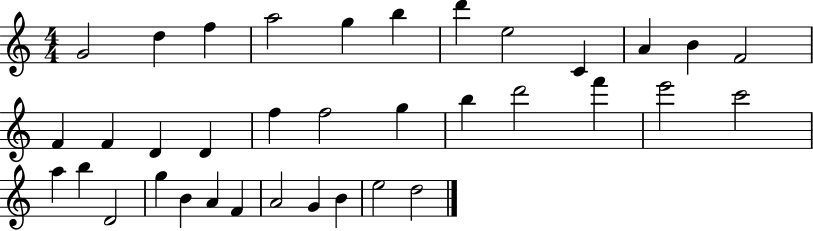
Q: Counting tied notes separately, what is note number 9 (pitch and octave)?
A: C4